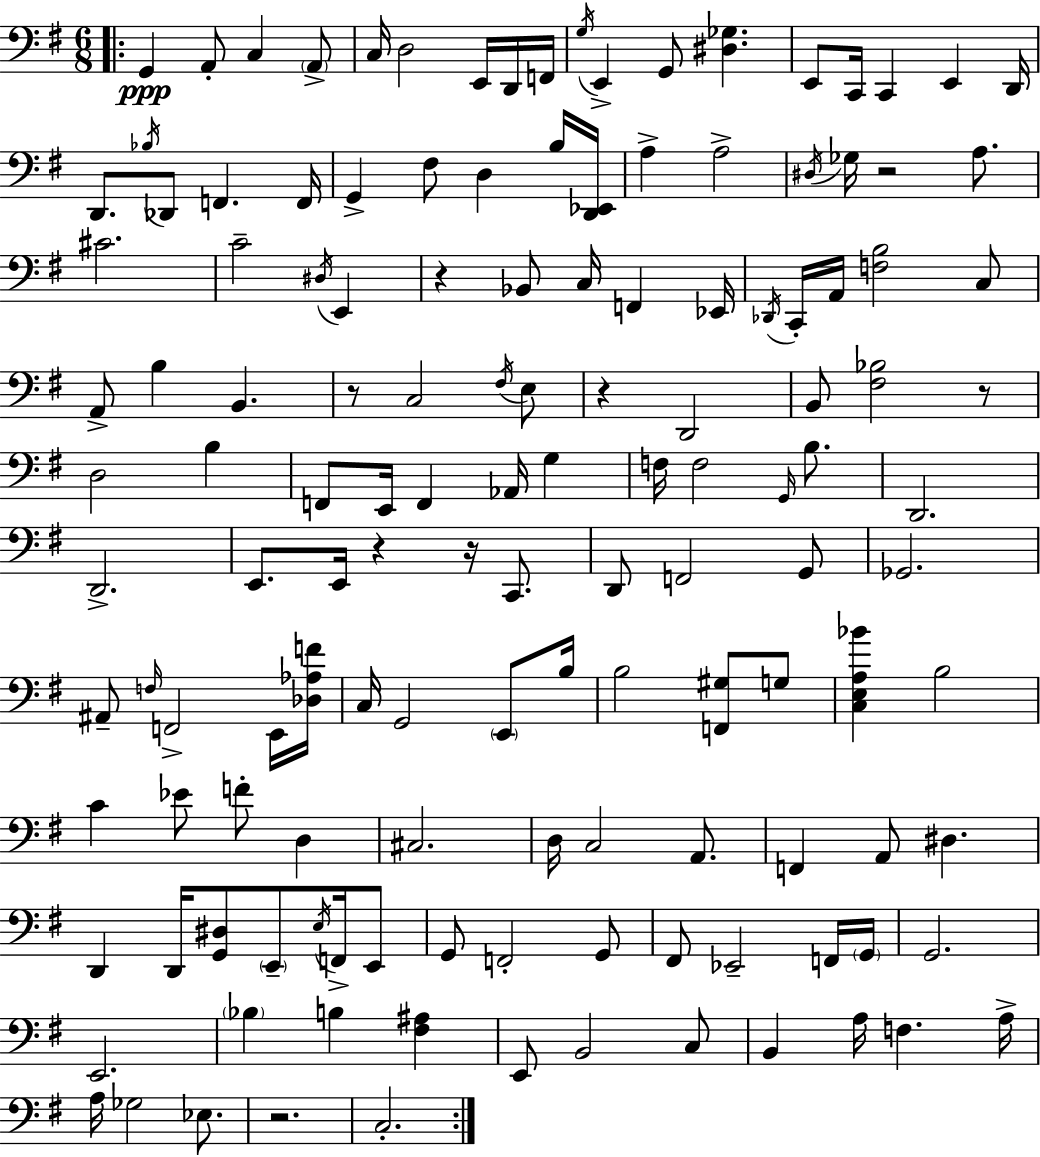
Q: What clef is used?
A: bass